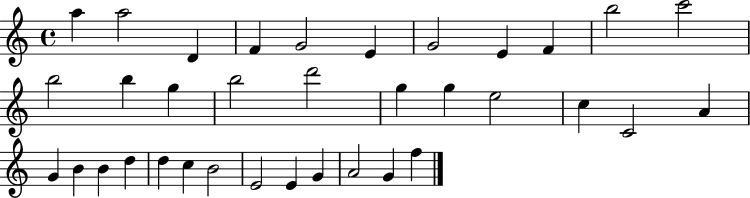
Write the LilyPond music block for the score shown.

{
  \clef treble
  \time 4/4
  \defaultTimeSignature
  \key c \major
  a''4 a''2 d'4 | f'4 g'2 e'4 | g'2 e'4 f'4 | b''2 c'''2 | \break b''2 b''4 g''4 | b''2 d'''2 | g''4 g''4 e''2 | c''4 c'2 a'4 | \break g'4 b'4 b'4 d''4 | d''4 c''4 b'2 | e'2 e'4 g'4 | a'2 g'4 f''4 | \break \bar "|."
}